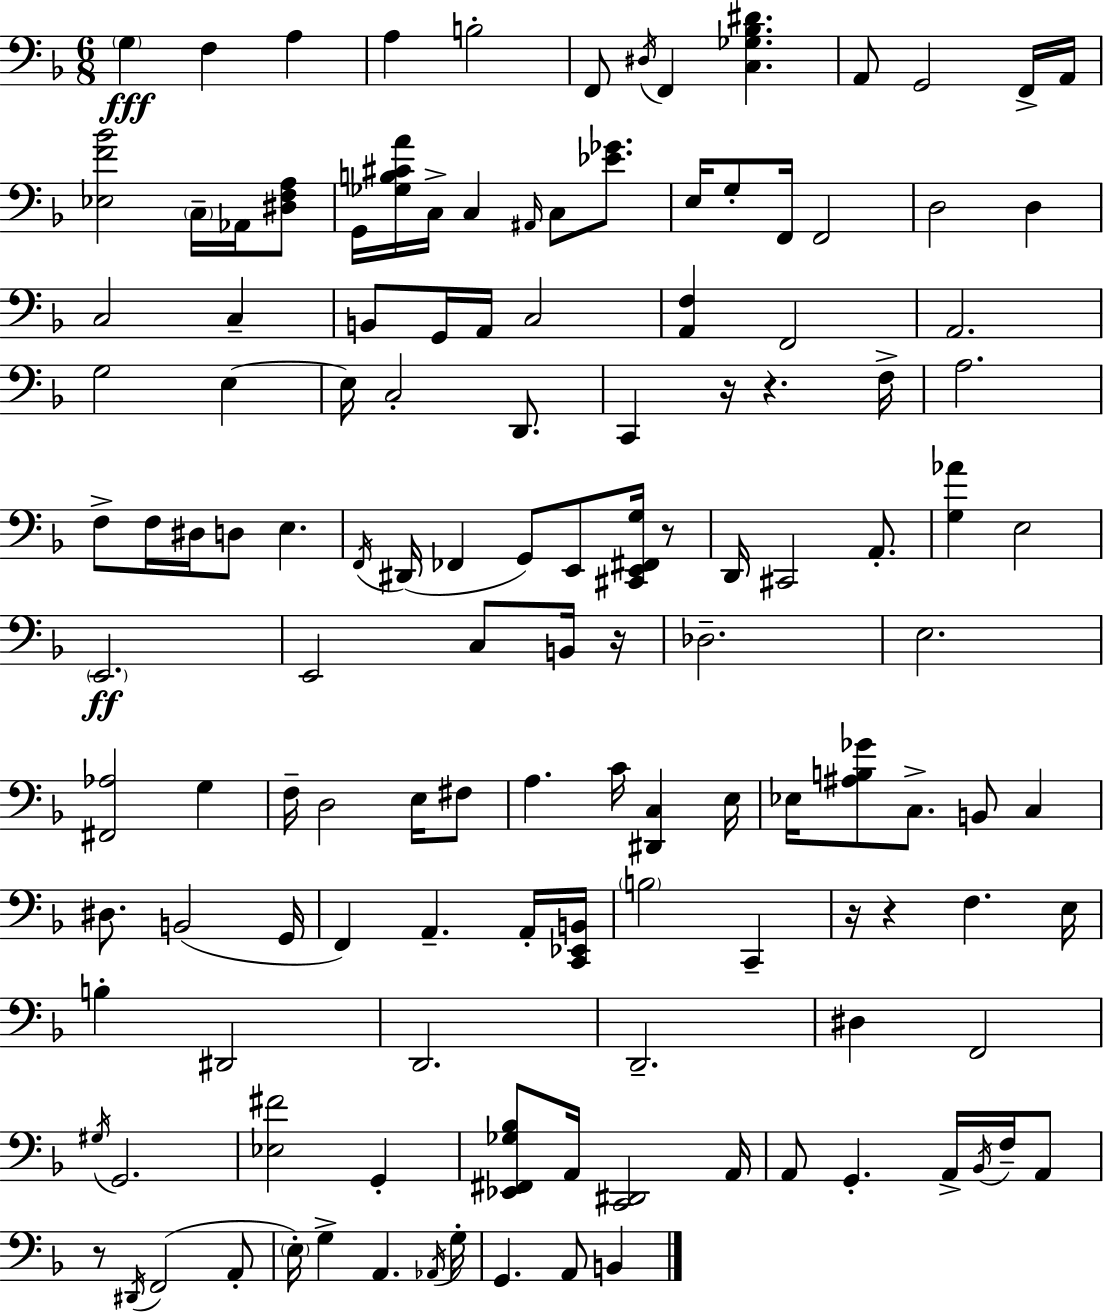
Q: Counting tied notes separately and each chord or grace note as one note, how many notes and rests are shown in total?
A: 133